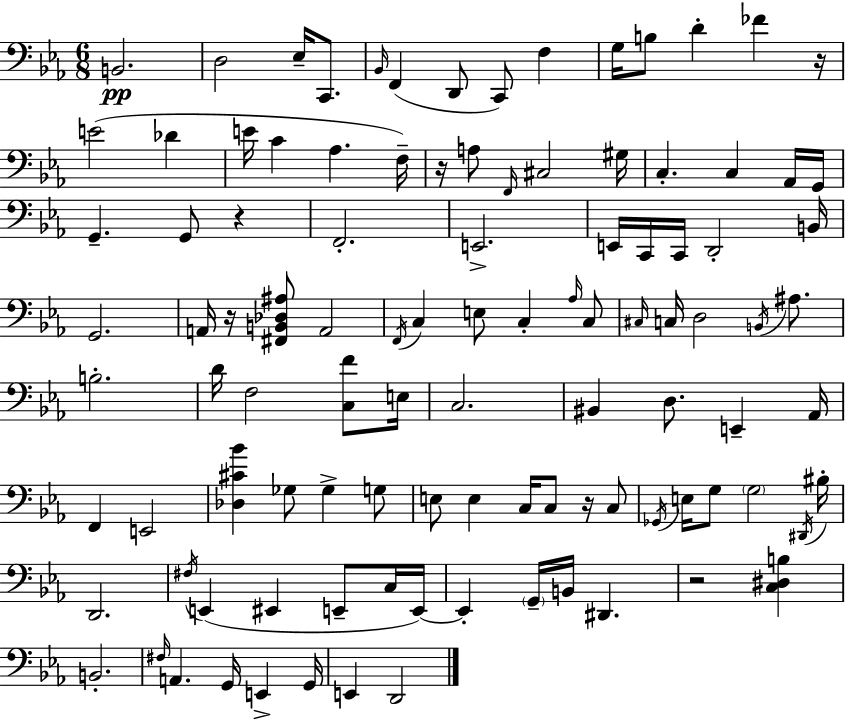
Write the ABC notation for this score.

X:1
T:
M:6/8
L:1/8
K:Cm clef=bass
!pp!=B,,6 | D,4 !tenuto!E,/2 C,,3/2 | {B,,/2} (F,,2 D,, C,,) F,2 | G,/2 =B, .D2 _F2 z/2 |
(=E4 _D2 | =E/2 C2 A,3 !tenuto!F,/2) | z/2 =A, {F,,/2} ^C,4 ^G,/2 | .C,3 C,2 A,,/2 G,,/2 |
!tenuto!G,,3 G,, z2 | .F,,6 | !accent!=E,,6 | =E,,/2 C,,/2 C,,/2 .D,,4 =B,,/2 |
G,,6 | =A,,/2 z/2 [^F,,=B,,_D,^A,] =A,,4 | {/F,,/2} C,2 =E, .C,2 {A,/2} C, | {^C,/2} =C,/2 D,4 {/=B,,/2} ^A,3/2 |
.=B,6 | D/2 F,4 [C,F] =E,/2 | C,6 | ^B,,2 D,3/2 !tenuto!=E,,2 A,,/2 |
F,,2 =E,,4 | [_D,^CB]2 _G, !accent!_G,2 =G, | =E, =E,2 C,/2 C, z/2 C, | {/_G,,/2} =E,/2 =G, =G,4 {/^D,,/2} .^B,/2 |
D,,6 | {/^F,/2} (=E,,2 ^E,,2 !tenuto!=E,, C,/2 =E,,/2-) | .=E,,2 !tenuto!G,,/2 =B,,/2 ^D,,3 | z4 [C,^D,=B,]2 |
.=B,,6 | {^F,/2} =A,,3 G,,/2 !accent!=E,,2 G,,/2 | =E,,2 D,,4 |]